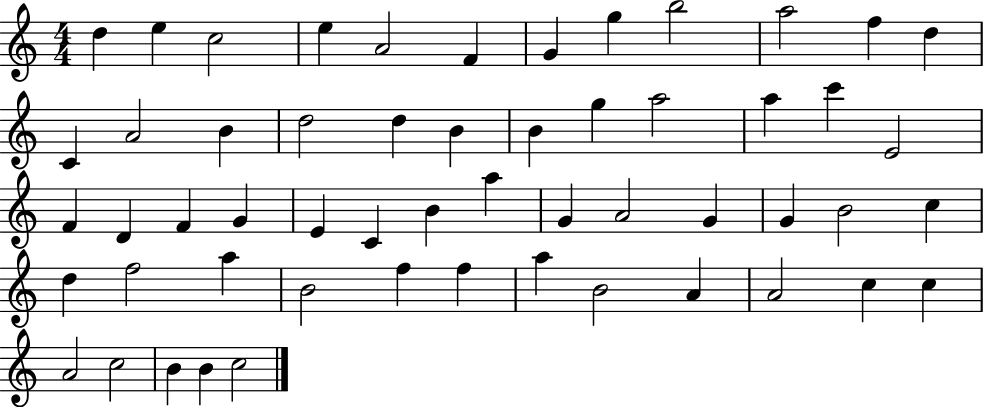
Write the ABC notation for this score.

X:1
T:
M:4/4
L:1/8
K:C
d2 e2 c4 | e2 A4 F2 | G2 g2 b4 | a4 f2 d2 |
C2 A4 B2 | d4 d2 B2 | B2 g2 a4 | a2 c'2 E4 |
F2 D2 F2 G2 | E2 C2 B2 a2 | G2 A4 G2 | G2 B4 c2 |
d2 f4 a2 | B4 f2 f2 | a2 B4 A2 | A4 c2 c2 |
A4 c4 | B2 B2 c4 |]